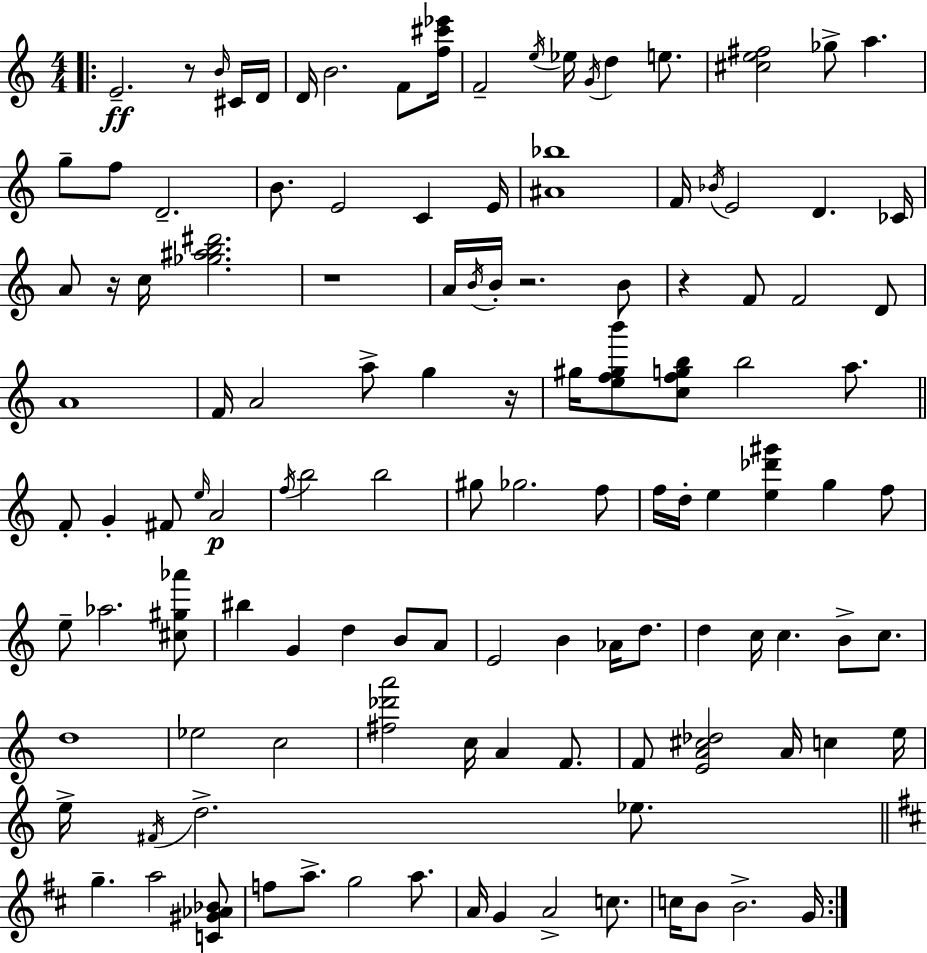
{
  \clef treble
  \numericTimeSignature
  \time 4/4
  \key a \minor
  \repeat volta 2 { \bar ".|:" e'2.--\ff r8 \grace { b'16 } cis'16 d'16 | d'16 b'2. f'8 <f'' cis''' ees'''>16 | f'2-- \acciaccatura { e''16 } ees''16 \acciaccatura { g'16 } d''4 e''8. | <cis'' e'' fis''>2 ges''8-> a''4. | \break g''8-- f''8 d'2.-- | b'8. e'2 c'4 e'16 | <ais' bes''>1 | f'16 \acciaccatura { bes'16 } e'2 d'4. ces'16 | \break a'8 r16 c''16 <ges'' ais'' b'' dis'''>2. | r1 | a'16 \acciaccatura { b'16 } b'16-. r2. b'8 | r4 f'8 f'2 d'8 | \break a'1 | f'16 a'2 a''8-> g''4 r16 | gis''16 <e'' f'' gis'' b'''>8 <c'' f'' g'' b''>8 b''2 a''8. | \bar "||" \break \key c \major f'8-. g'4-. fis'8 \grace { e''16 } a'2\p | \acciaccatura { f''16 } b''2 b''2 | gis''8 ges''2. f''8 | f''16 d''16-. e''4 <e'' des''' gis'''>4 g''4 f''8 | \break e''8-- aes''2. <cis'' gis'' aes'''>8 | bis''4 g'4 d''4 b'8 a'8 | e'2 b'4 aes'16 d''8. | d''4 c''16 c''4. b'8-> c''8. | \break d''1 | ees''2 c''2 | <fis'' des''' a'''>2 c''16 a'4 f'8. | f'8 <e' a' cis'' des''>2 a'16 c''4 e''16 | \break e''16-> \acciaccatura { fis'16 } d''2.-> ees''8. | \bar "||" \break \key d \major g''4.-- a''2 <c' gis' aes' bes'>8 | f''8 a''8.-> g''2 a''8. | a'16 g'4 a'2-> c''8. | c''16 b'8 b'2.-> g'16 | \break }
}